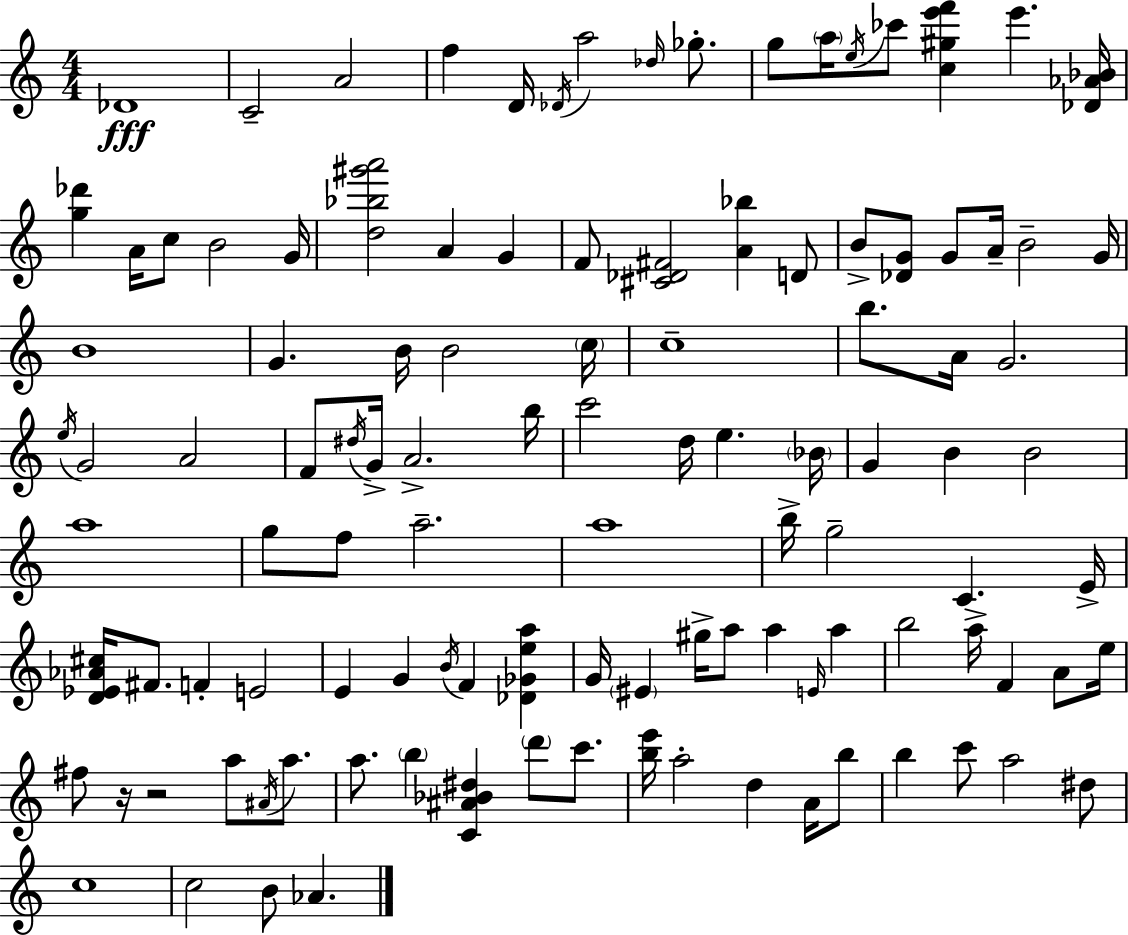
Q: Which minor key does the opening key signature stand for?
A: A minor